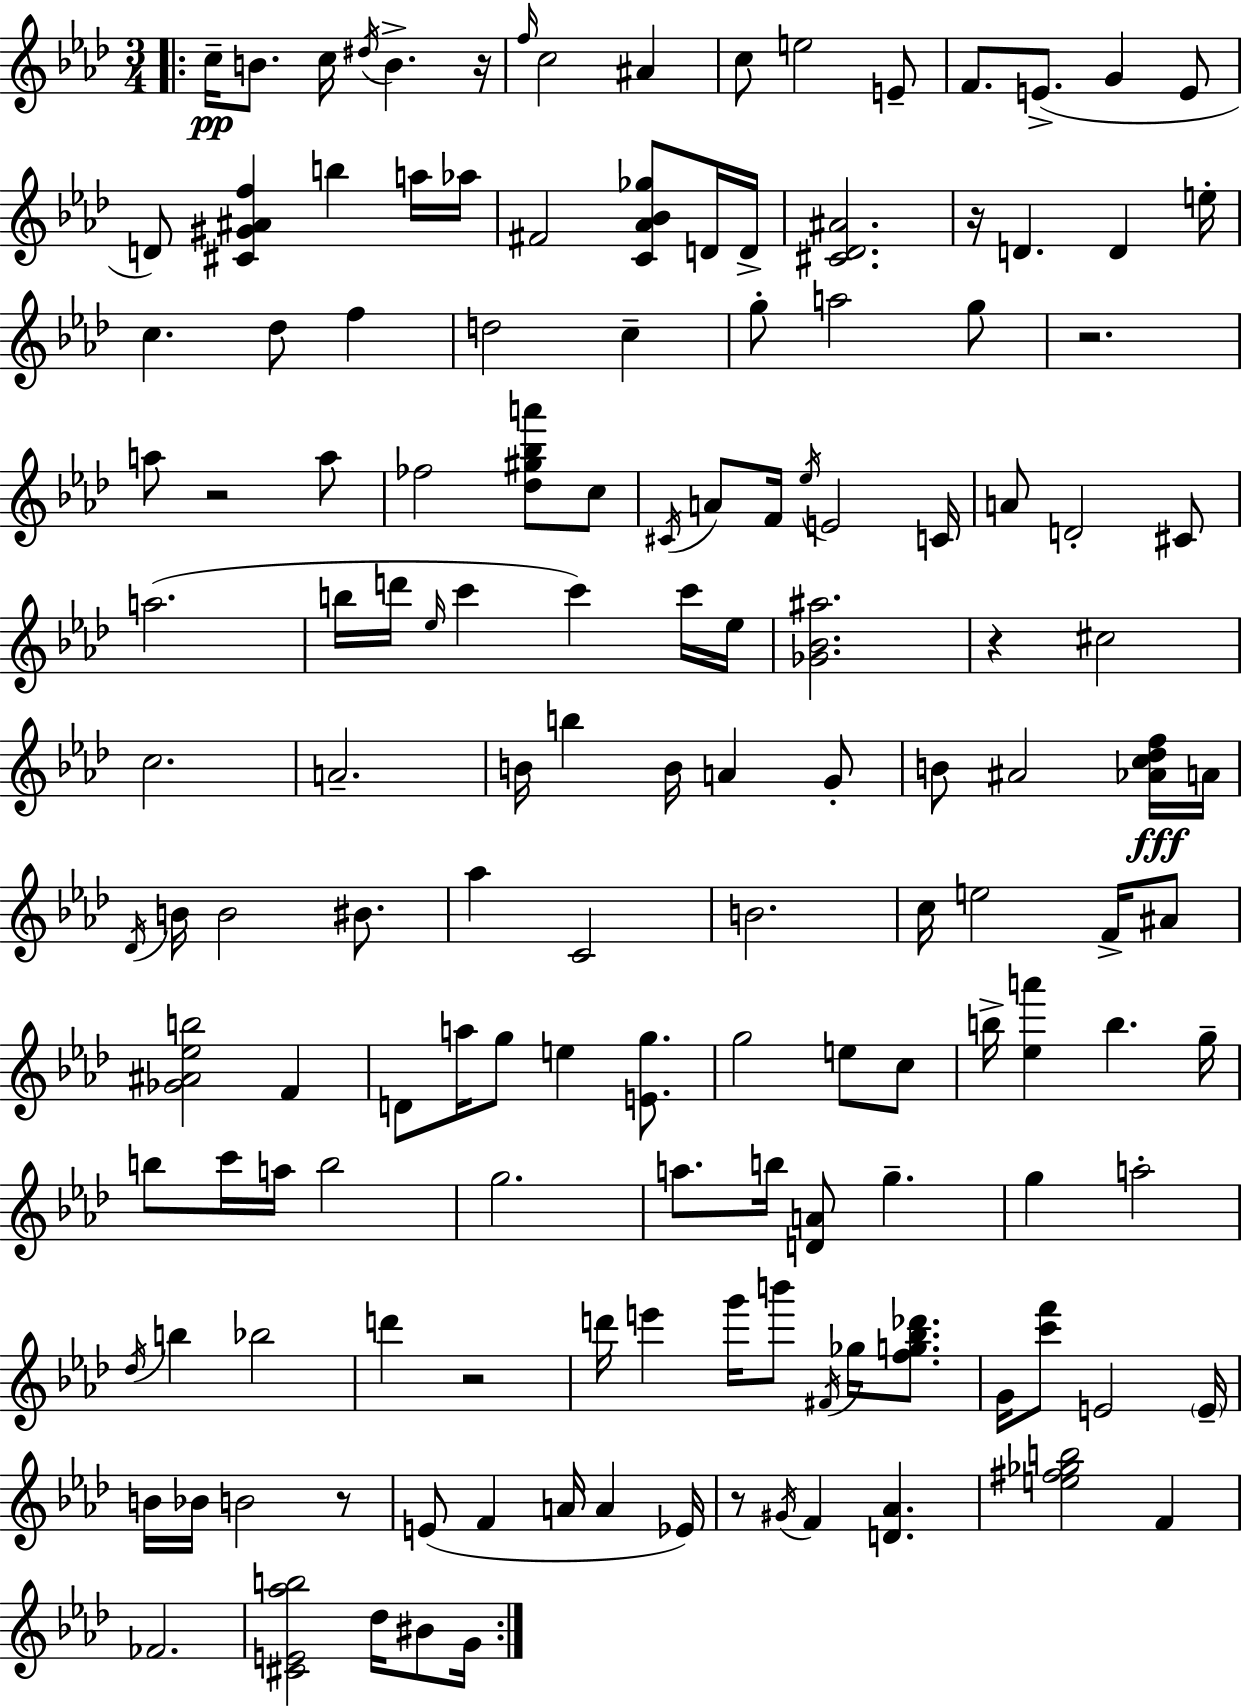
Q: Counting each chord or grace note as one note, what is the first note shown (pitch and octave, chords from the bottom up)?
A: C5